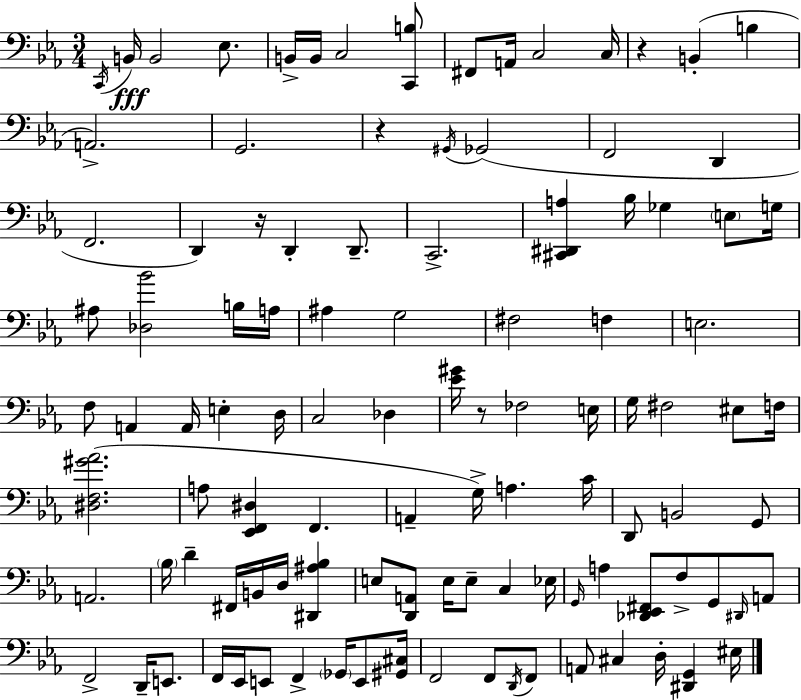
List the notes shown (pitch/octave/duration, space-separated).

{C2/s} B2/s B2/h Eb3/e. B2/s B2/s C3/h [C2,B3]/e F#2/e A2/s C3/h C3/s R/q B2/q B3/q A2/h. G2/h. R/q {G#2/s} Gb2/h F2/h D2/q F2/h. D2/q R/s D2/q D2/e. C2/h. [C#2,D#2,A3]/q Bb3/s Gb3/q E3/e G3/s A#3/e [Db3,Bb4]/h B3/s A3/s A#3/q G3/h F#3/h F3/q E3/h. F3/e A2/q A2/s E3/q D3/s C3/h Db3/q [Eb4,G#4]/s R/e Fb3/h E3/s G3/s F#3/h E#3/e F3/s [D#3,F3,G#4,Ab4]/h. A3/e [Eb2,F2,D#3]/q F2/q. A2/q G3/s A3/q. C4/s D2/e B2/h G2/e A2/h. Bb3/s D4/q F#2/s B2/s D3/s [D#2,A#3,Bb3]/q E3/e [D2,A2]/e E3/s E3/e C3/q Eb3/s {G2/s} A3/q [Db2,Eb2,F#2]/e F3/e G2/e {D#2/s} A2/e F2/h D2/s E2/e. F2/s Eb2/s E2/e F2/q Gb2/s E2/e [G#2,C#3]/s F2/h F2/e {D2/s} F2/e A2/e C#3/q D3/s [D#2,G2]/q E#3/s